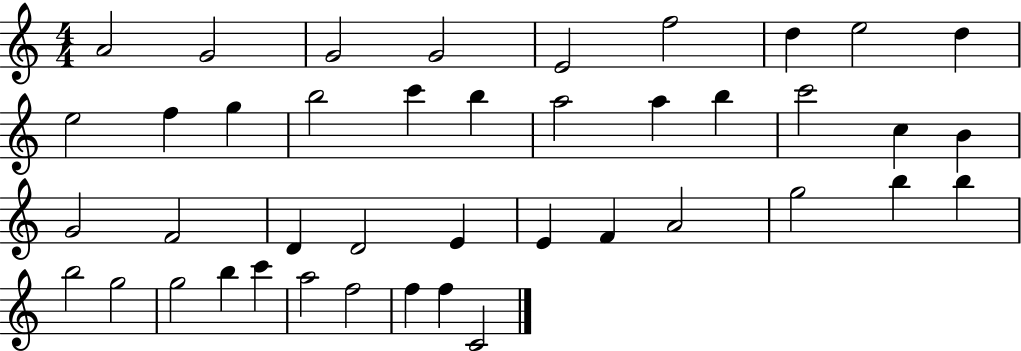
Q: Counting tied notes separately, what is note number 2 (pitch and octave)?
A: G4